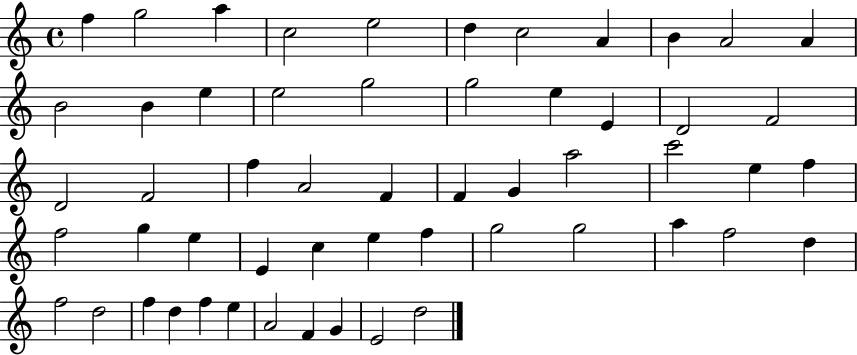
X:1
T:
M:C
L:1/8
K:C
f2 g4 a2 | c4 e4 | d2 c4 A2 | B2 A4 A2 |
B4 B2 e2 | e4 g4 | g4 e2 E2 | D4 F4 |
D4 F4 | f2 A4 F2 | F2 G2 a4 | c'4 e2 f2 |
f4 g2 e2 | E2 c2 e2 f2 | g4 g4 | a2 f4 d2 |
f4 d4 | f2 d2 f2 e2 | A4 F2 G2 | E4 d4 |]